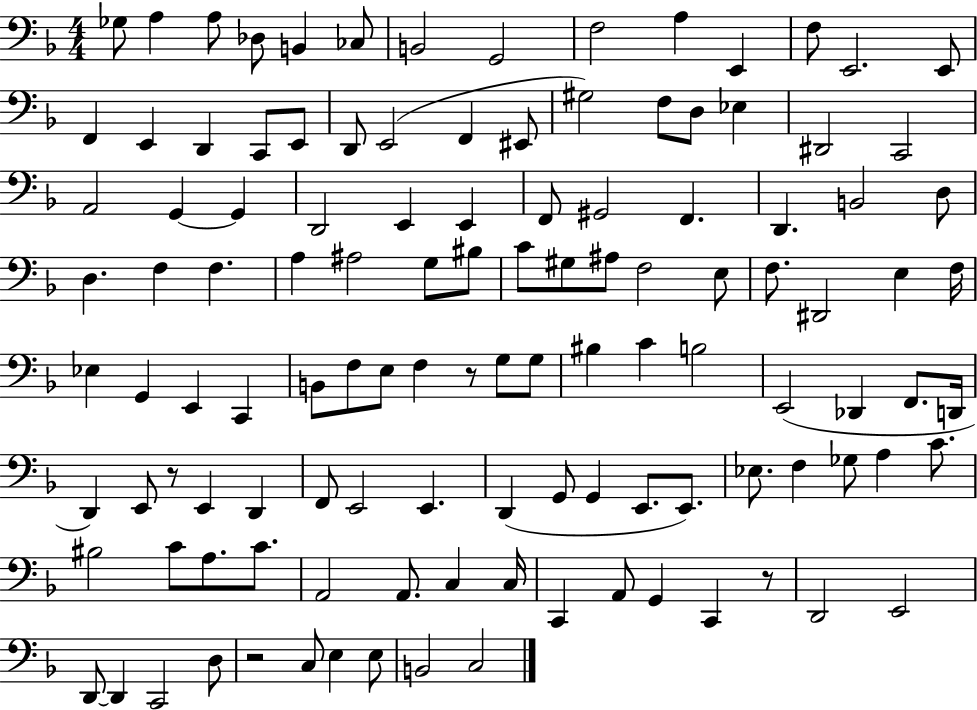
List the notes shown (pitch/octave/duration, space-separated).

Gb3/e A3/q A3/e Db3/e B2/q Cb3/e B2/h G2/h F3/h A3/q E2/q F3/e E2/h. E2/e F2/q E2/q D2/q C2/e E2/e D2/e E2/h F2/q E#2/e G#3/h F3/e D3/e Eb3/q D#2/h C2/h A2/h G2/q G2/q D2/h E2/q E2/q F2/e G#2/h F2/q. D2/q. B2/h D3/e D3/q. F3/q F3/q. A3/q A#3/h G3/e B#3/e C4/e G#3/e A#3/e F3/h E3/e F3/e. D#2/h E3/q F3/s Eb3/q G2/q E2/q C2/q B2/e F3/e E3/e F3/q R/e G3/e G3/e B#3/q C4/q B3/h E2/h Db2/q F2/e. D2/s D2/q E2/e R/e E2/q D2/q F2/e E2/h E2/q. D2/q G2/e G2/q E2/e. E2/e. Eb3/e. F3/q Gb3/e A3/q C4/e. B#3/h C4/e A3/e. C4/e. A2/h A2/e. C3/q C3/s C2/q A2/e G2/q C2/q R/e D2/h E2/h D2/e D2/q C2/h D3/e R/h C3/e E3/q E3/e B2/h C3/h